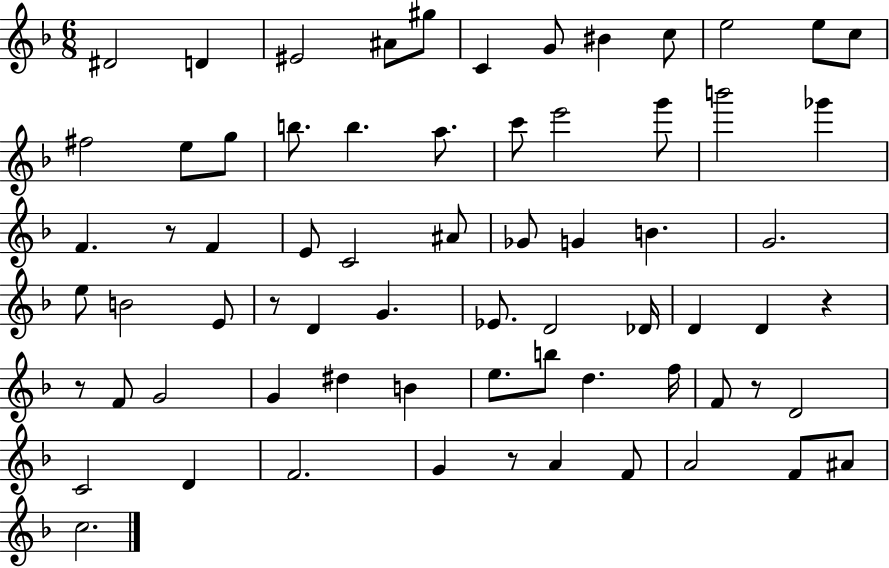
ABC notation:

X:1
T:
M:6/8
L:1/8
K:F
^D4 =D2 | ^E4 ^A ^g | C2 G ^B2 c | e4 e c |
^f4 e g | =b3/2 =b3 a3/2 | c' e'4 g' | =b'4 _g'2 |
F3 z F2 | E C4 ^A | _G =G2 =B3 | G6 |
e =B4 E | z D2 G3 | _E3/2 D4 _D/2 | D2 D2 z2 |
z F G4 | G2 ^d2 =B2 | e3/2 =b d3 f/2 | F z D4 |
C4 D2 | F6 | G2 z A2 F | A4 F ^A |
c6 |]